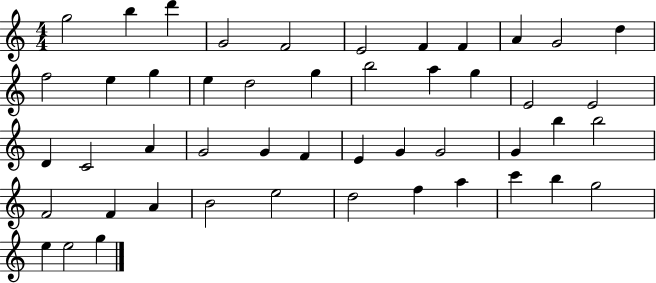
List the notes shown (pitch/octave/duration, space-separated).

G5/h B5/q D6/q G4/h F4/h E4/h F4/q F4/q A4/q G4/h D5/q F5/h E5/q G5/q E5/q D5/h G5/q B5/h A5/q G5/q E4/h E4/h D4/q C4/h A4/q G4/h G4/q F4/q E4/q G4/q G4/h G4/q B5/q B5/h F4/h F4/q A4/q B4/h E5/h D5/h F5/q A5/q C6/q B5/q G5/h E5/q E5/h G5/q